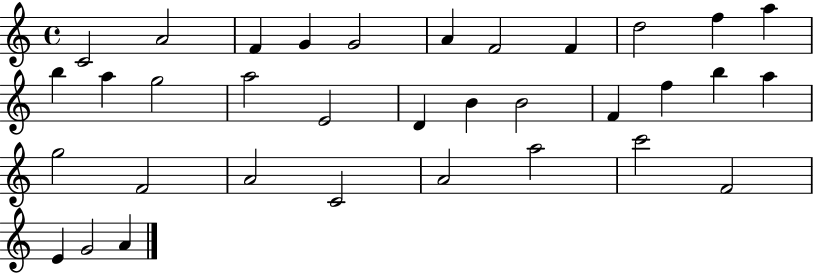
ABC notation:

X:1
T:
M:C
L:1/8
K:C
C4 A4 | F2 G2 G4 | A2 F4 F2 | d4 f2 a2 |
b2 a2 g4 | a4 E4 | D2 B2 B4 | F2 f2 b2 a2 |
g4 F4 | A4 C4 | A4 a4 | c'4 F4 |
E2 G4 A2 |]